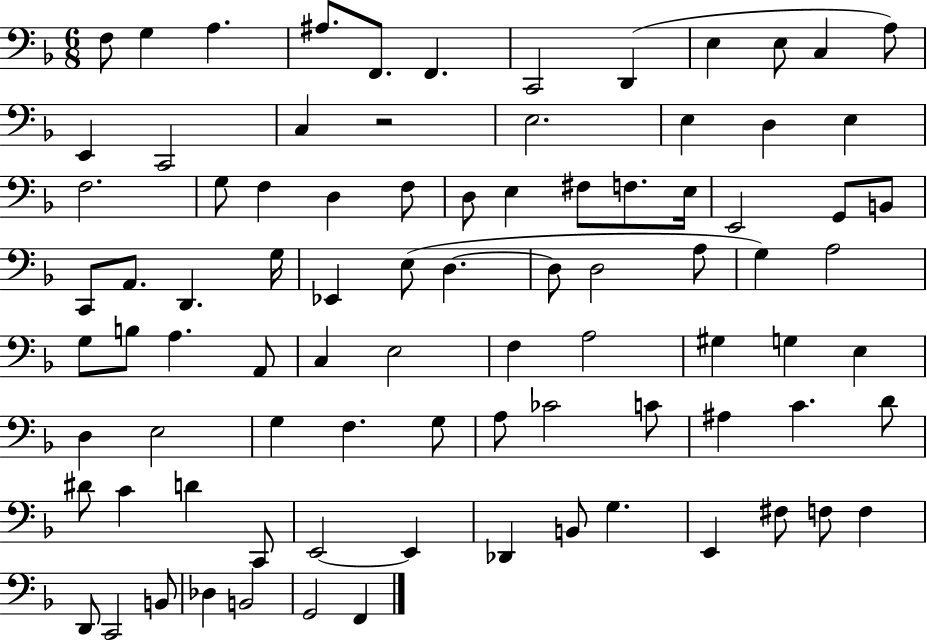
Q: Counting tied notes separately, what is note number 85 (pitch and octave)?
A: G2